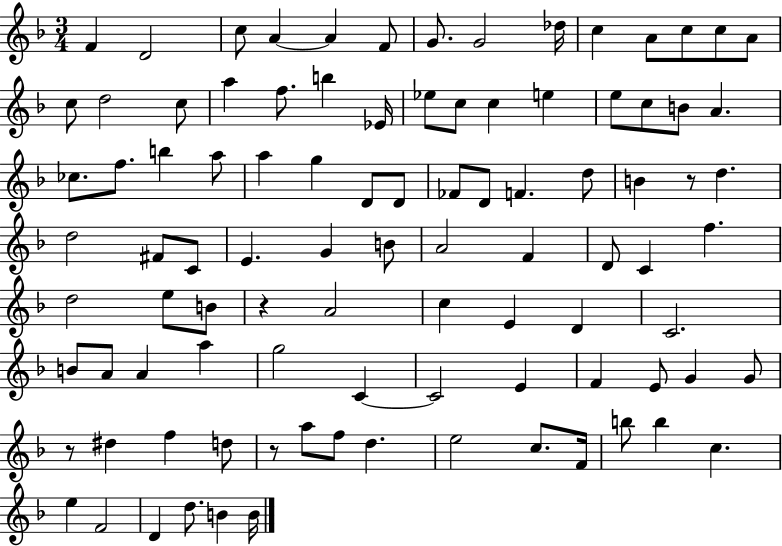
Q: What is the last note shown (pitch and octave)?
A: B4